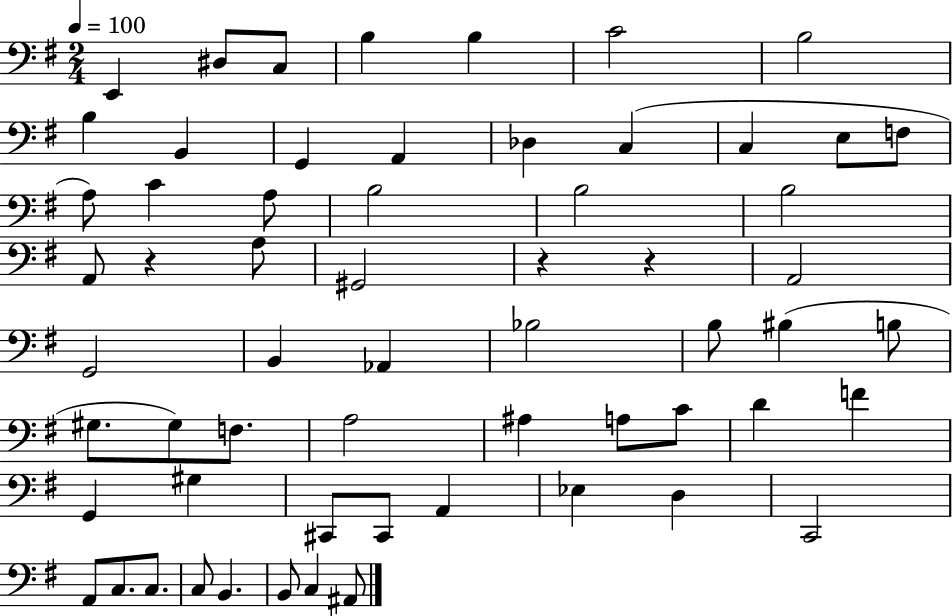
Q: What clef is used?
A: bass